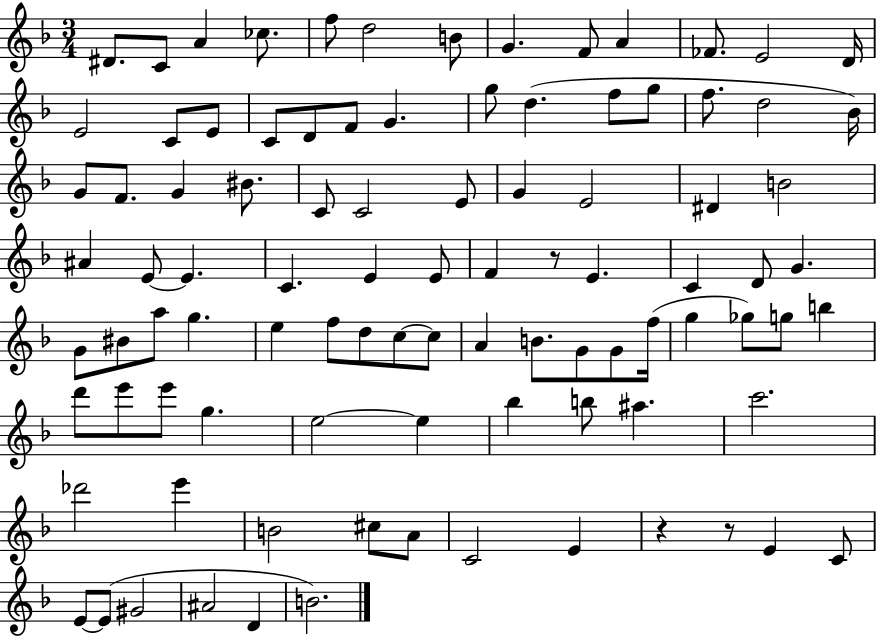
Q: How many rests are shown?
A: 3